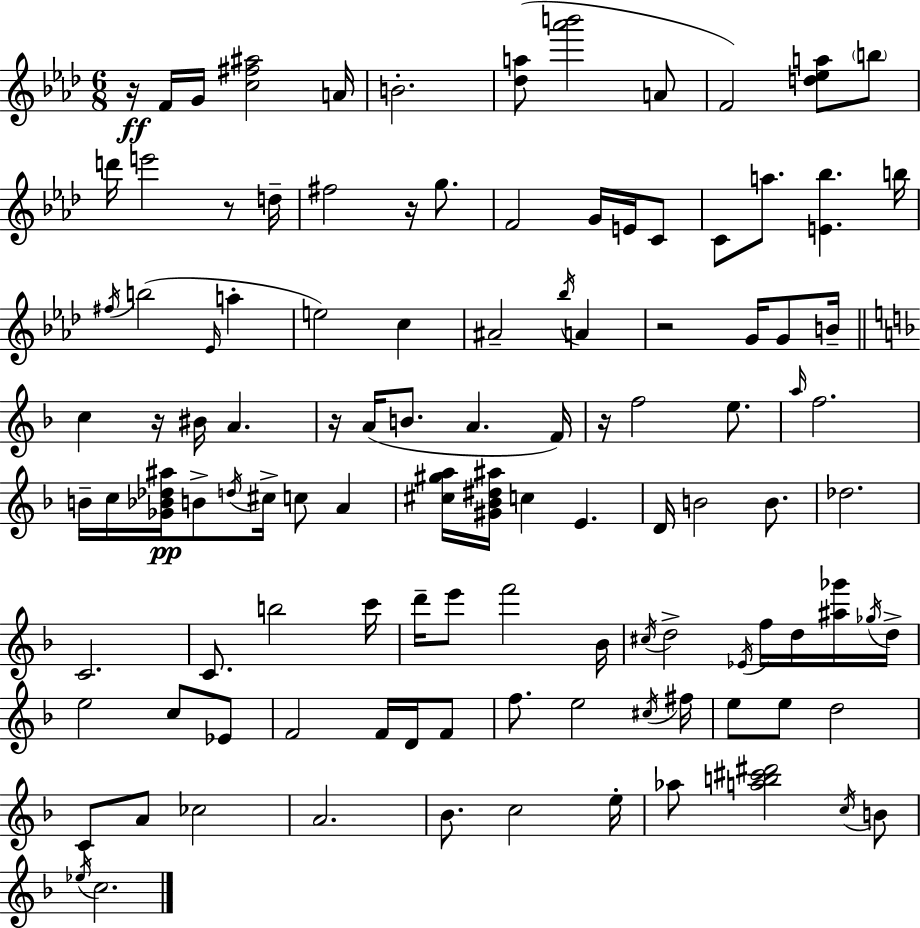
X:1
T:
M:6/8
L:1/8
K:Fm
!ff!z/2 F/2 G/2 [c^f^a]4 =A/2 | .=B6 | ([d=a] [_a'=b']4 =A | F4) [=de=a] =b |
=d'/2 =e'4 z !tenuto!=d/2 | ^f4 z/2 g3/2 | F4 G/2 =E/2 C | C =a3/2 [=Eb]3 =b/2 |
{/^f/2} (=b4 {E/2} .=a2 | =e4) c2 | !tenuto!^A4 {/b/2} =A2 | z4 G/2 G !tenuto!=B/2 ||
K:F
c2 z/2 ^B/2 A3 | z/2 (A/2 =B3/2 A3 F/2) | z/2 f4 e3/2 | {a/2} f6 |
!tenuto!=B/2 c/2 !pp![_G_B_d^a]/2 !accent!=B {/=d/2} !accent!^c/2 =c =A2 | [^c^ga]/2 [^GB^d^a]/2 =c2 E3 | D/2 =B4 =B3/2 | _d6 |
C6 | C3/2 =b4 c'/2 | !tenuto!d'/2 e' f'4 B/2 | {/^c/2} !accent!d4 {/_E/2} f/2 d/2 [^a_g']/2 {/_g/2} !accent!d/2 |
e4 c _E | F4 F/2 D/2 F | f3/2 e4 {/^c/2} ^f/2 | e e d4 |
C A _c4 | A6 | B3/2 c4 .e/2 | _a [=a=b^c'^d']4 {/=c/2} =B |
{/_e/2} c6 |]